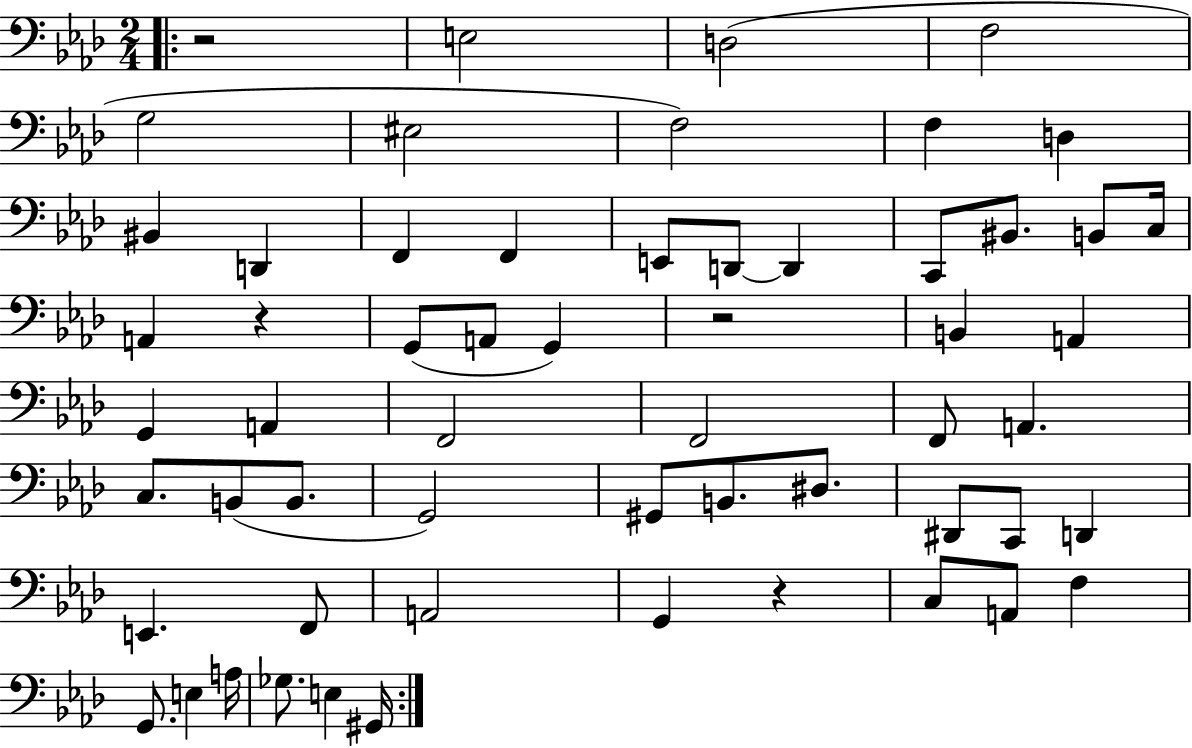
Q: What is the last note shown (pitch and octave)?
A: G#2